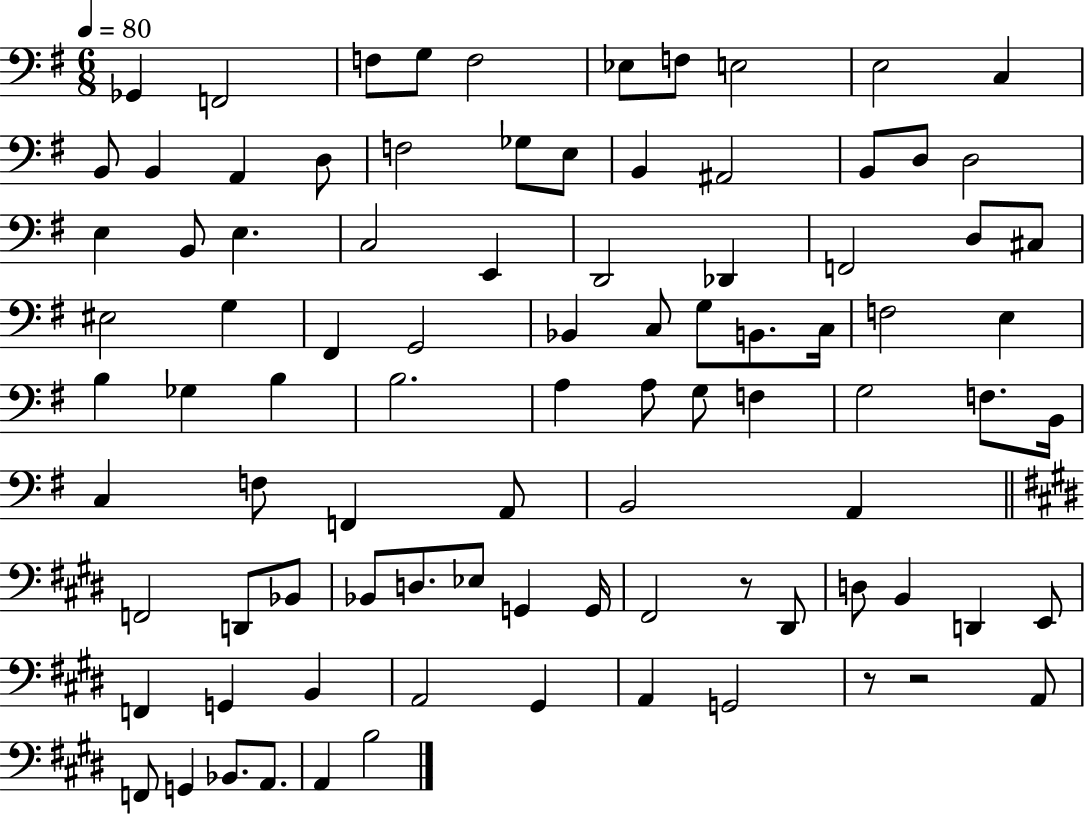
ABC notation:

X:1
T:
M:6/8
L:1/8
Q:1/4=80
K:G clef=bass
_G,,2 =F,,4 | =F, G, =F,4 | _E, =F, =E,4 | E,4 C,2 |
B,, B,,2 A,,2 D, | =F,4 _G, E, | B,,2 ^A,,4 | B,, D, D,4 |
E,2 B,, E,3 | C,4 E,,2 | D,,4 _D,,2 | =F,,4 D, ^C, |
^E,4 G,2 | F,,2 G,,4 | _B,,2 C, G, =B,,3/2 C,/2 | =F,4 E,2 |
B,2 _G,2 B,2 | B,6 | A,2 A, G, =F,2 | G,4 =F,3/2 B,,/2 |
C,2 =F, =F,,2 A,, | B,,4 A,,2 ||
K:E clef=bass
=F,,4 =D,, _B,, | _B,, =D,3/2 _E, =G,,2 =G,,/2 | F,,4 z D,, | =D, B,,2 =D,,2 E,, |
=F,,2 =G,,2 B,,2 | A,,4 G,,2 | A,,2 =G,,4 | z z4 A,, |
=F,, =G,,2 _B,,3/2 A,,3/2 | A,,2 B,4 |]